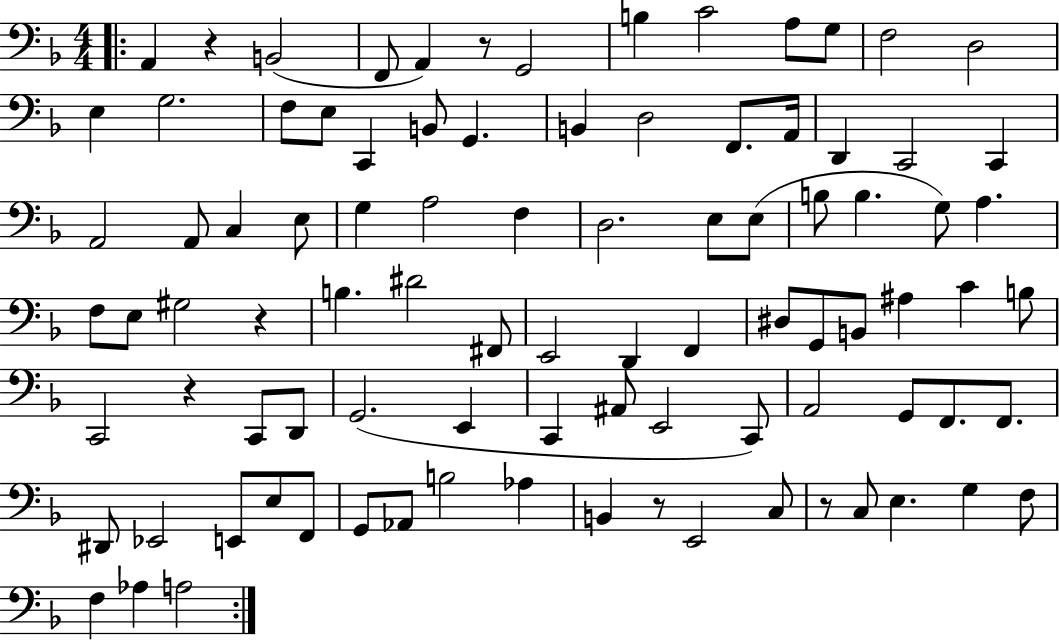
{
  \clef bass
  \numericTimeSignature
  \time 4/4
  \key f \major
  \repeat volta 2 { \bar ".|:" a,4 r4 b,2( | f,8 a,4) r8 g,2 | b4 c'2 a8 g8 | f2 d2 | \break e4 g2. | f8 e8 c,4 b,8 g,4. | b,4 d2 f,8. a,16 | d,4 c,2 c,4 | \break a,2 a,8 c4 e8 | g4 a2 f4 | d2. e8 e8( | b8 b4. g8) a4. | \break f8 e8 gis2 r4 | b4. dis'2 fis,8 | e,2 d,4 f,4 | dis8 g,8 b,8 ais4 c'4 b8 | \break c,2 r4 c,8 d,8 | g,2.( e,4 | c,4 ais,8 e,2 c,8) | a,2 g,8 f,8. f,8. | \break dis,8 ees,2 e,8 e8 f,8 | g,8 aes,8 b2 aes4 | b,4 r8 e,2 c8 | r8 c8 e4. g4 f8 | \break f4 aes4 a2 | }
}